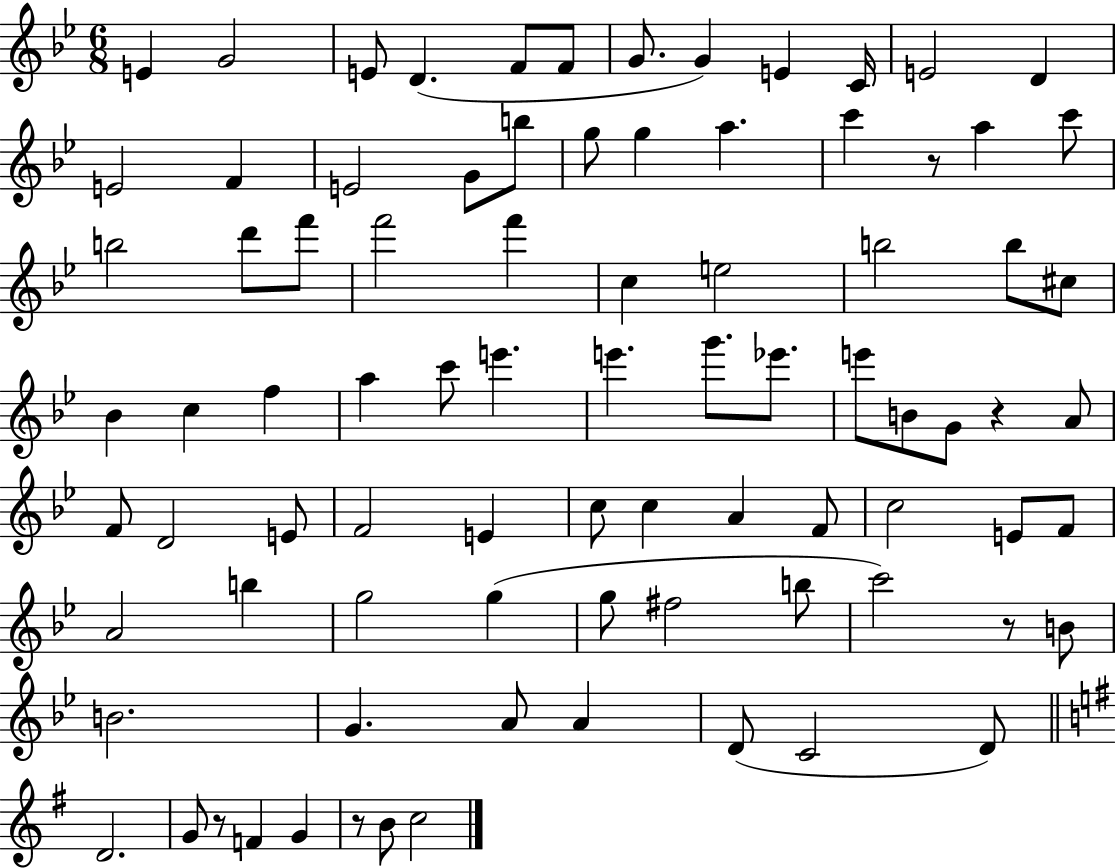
{
  \clef treble
  \numericTimeSignature
  \time 6/8
  \key bes \major
  e'4 g'2 | e'8 d'4.( f'8 f'8 | g'8. g'4) e'4 c'16 | e'2 d'4 | \break e'2 f'4 | e'2 g'8 b''8 | g''8 g''4 a''4. | c'''4 r8 a''4 c'''8 | \break b''2 d'''8 f'''8 | f'''2 f'''4 | c''4 e''2 | b''2 b''8 cis''8 | \break bes'4 c''4 f''4 | a''4 c'''8 e'''4. | e'''4. g'''8. ees'''8. | e'''8 b'8 g'8 r4 a'8 | \break f'8 d'2 e'8 | f'2 e'4 | c''8 c''4 a'4 f'8 | c''2 e'8 f'8 | \break a'2 b''4 | g''2 g''4( | g''8 fis''2 b''8 | c'''2) r8 b'8 | \break b'2. | g'4. a'8 a'4 | d'8( c'2 d'8) | \bar "||" \break \key g \major d'2. | g'8 r8 f'4 g'4 | r8 b'8 c''2 | \bar "|."
}